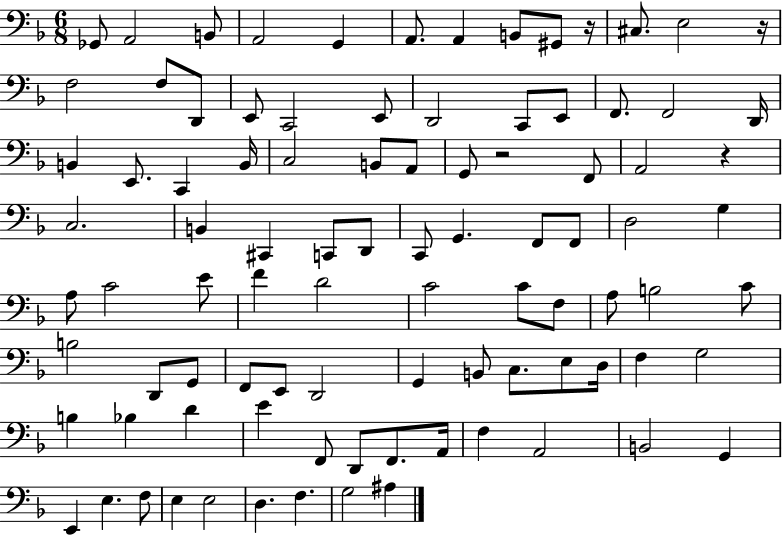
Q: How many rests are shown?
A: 4